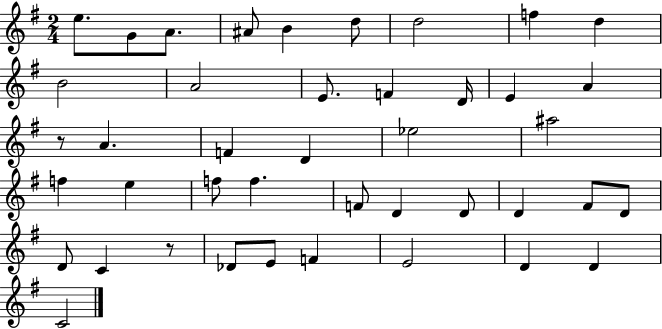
X:1
T:
M:2/4
L:1/8
K:G
e3/2 G A3/2 | ^A B2 d | d4 | =f2 d2 |
B4 | A4 | E3/2 =F2 D/2 | E2 A2 |
z A3 | =F2 D2 | _e4 | ^a4 |
=f2 e2 | =f =f3 | =F D2 D | D2 F D |
D C2 z | _D E =F2 | E4 | D2 D2 |
C4 |]